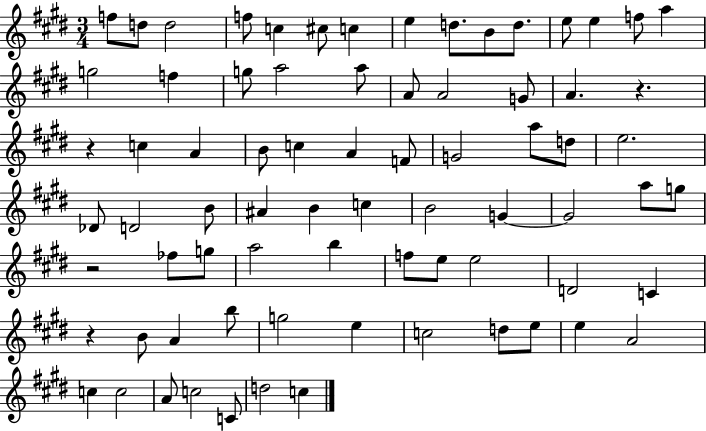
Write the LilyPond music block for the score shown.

{
  \clef treble
  \numericTimeSignature
  \time 3/4
  \key e \major
  f''8 d''8 d''2 | f''8 c''4 cis''8 c''4 | e''4 d''8. b'8 d''8. | e''8 e''4 f''8 a''4 | \break g''2 f''4 | g''8 a''2 a''8 | a'8 a'2 g'8 | a'4. r4. | \break r4 c''4 a'4 | b'8 c''4 a'4 f'8 | g'2 a''8 d''8 | e''2. | \break des'8 d'2 b'8 | ais'4 b'4 c''4 | b'2 g'4~ | g'2 a''8 g''8 | \break r2 fes''8 g''8 | a''2 b''4 | f''8 e''8 e''2 | d'2 c'4 | \break r4 b'8 a'4 b''8 | g''2 e''4 | c''2 d''8 e''8 | e''4 a'2 | \break c''4 c''2 | a'8 c''2 c'8 | d''2 c''4 | \bar "|."
}